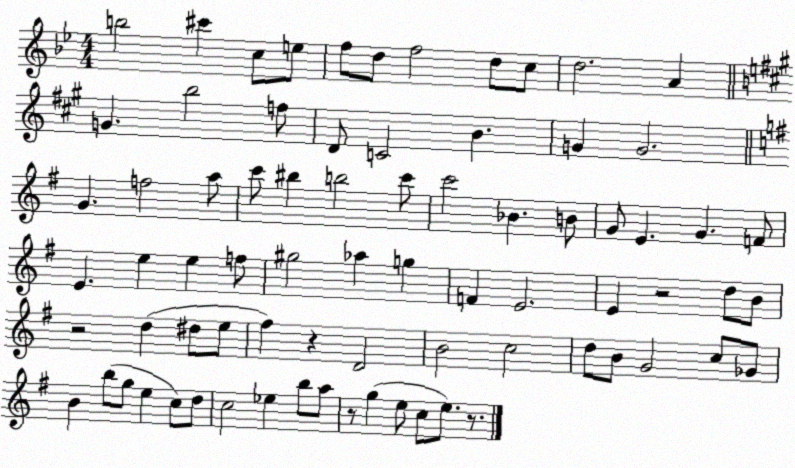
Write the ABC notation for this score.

X:1
T:
M:4/4
L:1/8
K:Bb
=b4 ^c'2 =c =e | f d f4 d c | d6 A2 ||
K:A
=G3 b4 =f | D =C4 B3 | =G2 =G6 ||
K:G
G3 =f4 a | c' ^b2 =b4 c' | c'4 _B3 =B | G E3 G3 =F |
E3 e2 e2 =f | ^g4 _a2 =g2 | =F2 E6 | E2 z4 d B |
z4 (d2 ^d e | f2) z2 D4 | B4 c4 | d B G4 c _G |
B2 (b g e2 c) d | c4 _e2 b a | z (g2 e c e3/2) z3/2 |]